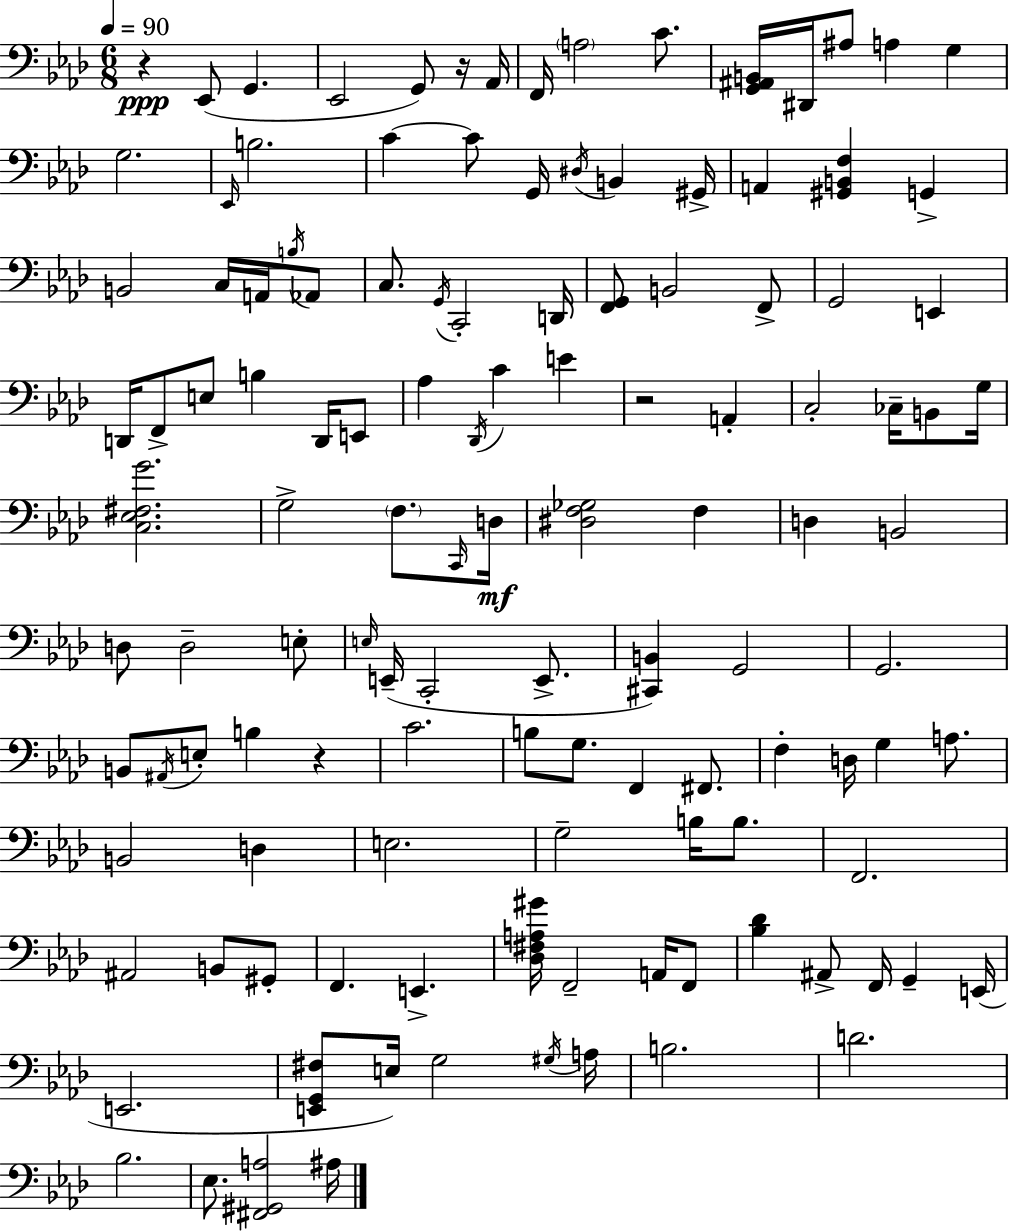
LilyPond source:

{
  \clef bass
  \numericTimeSignature
  \time 6/8
  \key f \minor
  \tempo 4 = 90
  r4\ppp ees,8( g,4. | ees,2 g,8) r16 aes,16 | f,16 \parenthesize a2 c'8. | <g, ais, b,>16 dis,16 ais8 a4 g4 | \break g2. | \grace { ees,16 } b2. | c'4~ c'8 g,16 \acciaccatura { dis16 } b,4 gis,16-> | a,4 <gis, b, f>4 g,4-> | \break b,2 c16 a,16 \acciaccatura { b16 } aes,8 | c8. \acciaccatura { g,16 } c,2-. d,16 | <f, g,>8 b,2 f,8-> | g,2 e,4 | \break d,16 f,8-> e8 b4 d,16 e,8 | aes4 \acciaccatura { des,16 } c'4 e'4 | r2 a,4-. | c2-. ces16-- b,8 g16 | \break <c ees fis g'>2. | g2-> \parenthesize f8. \grace { c,16 } d16\mf | <dis f ges>2 f4 | d4 b,2 | \break d8 d2-- e8-. | \grace { e16 }( e,16-- c,2-. e,8.-> | <cis, b,>4) g,2 | g,2. | \break b,8 \acciaccatura { ais,16 } e8-. b4 r4 | c'2. | b8 g8. f,4 fis,8. | f4-. d16 g4 a8. | \break b,2 d4 | e2. | g2-- b16 b8. | f,2. | \break ais,2 b,8 gis,8-. | f,4. e,4.-> | <des fis a gis'>16 f,2-- a,16 f,8 | <bes des'>4 ais,8-> f,16 g,4-- e,16( | \break e,2. | <e, g, fis>8 e16) g2 \acciaccatura { gis16 } a16 | b2. | d'2. | \break bes2. | ees8. <fis, gis, a>2 ais16 | \bar "|."
}